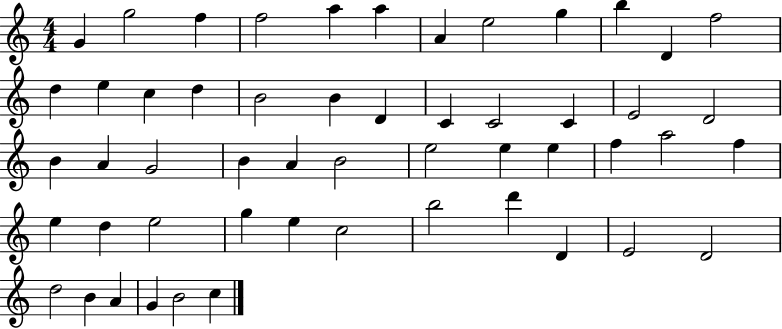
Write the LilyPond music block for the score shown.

{
  \clef treble
  \numericTimeSignature
  \time 4/4
  \key c \major
  g'4 g''2 f''4 | f''2 a''4 a''4 | a'4 e''2 g''4 | b''4 d'4 f''2 | \break d''4 e''4 c''4 d''4 | b'2 b'4 d'4 | c'4 c'2 c'4 | e'2 d'2 | \break b'4 a'4 g'2 | b'4 a'4 b'2 | e''2 e''4 e''4 | f''4 a''2 f''4 | \break e''4 d''4 e''2 | g''4 e''4 c''2 | b''2 d'''4 d'4 | e'2 d'2 | \break d''2 b'4 a'4 | g'4 b'2 c''4 | \bar "|."
}